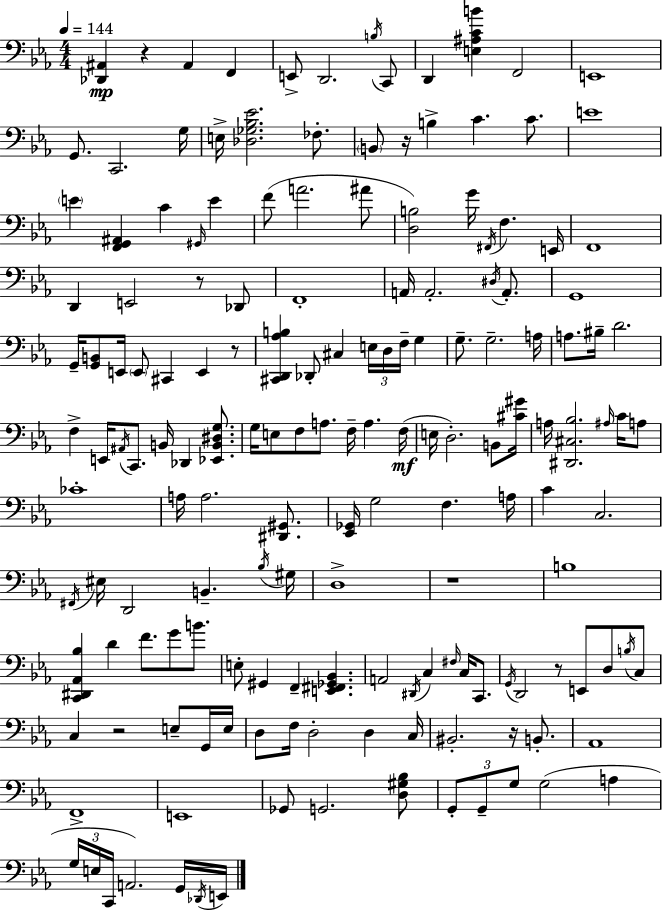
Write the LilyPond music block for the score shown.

{
  \clef bass
  \numericTimeSignature
  \time 4/4
  \key c \minor
  \tempo 4 = 144
  <des, ais,>4\mp r4 ais,4 f,4 | e,8-> d,2. \acciaccatura { b16 } c,8 | d,4 <e ais c' b'>4 f,2 | e,1 | \break g,8. c,2. g16 | e16-> <des ges bes ees'>2. fes8.-. | \parenthesize b,8 r16 b4-> c'4. c'8. | e'1 | \break \parenthesize e'4 <f, g, ais,>4 c'4 \grace { gis,16 } e'4 | f'8( a'2. ais'8 | <d b>2) g'16 \acciaccatura { fis,16 } f4. e,16 | f,1 | \break d,4 e,2 r8 des,8 | f,1-. | a,16 a,2.-. \acciaccatura { dis16 } a,8.-. | g,1 | \break g,16-- <g, b,>8 e,16 \parenthesize e,8 cis,4 e,4 r8 | <cis, d, aes b>4 des,8-. cis4 \tuplet 3/2 { e16 d16 f16-- } g4 | g8.-- g2.-- a16 | a8. bis16-- d'2. | \break f4-> e,16 \acciaccatura { ais,16 } c,8. b,16 des,4 <ees, b, dis g>8. | g16 e8 f8 a8. f16-- a4. f16(\mf | e16 d2.-.) b,8 <cis' gis'>16 | a16 <dis, cis bes>2. \grace { ais16 } c'16 a8 | \break ces'1-. | a16 a2. <dis, gis,>8. | <ees, ges,>16 g2 f4. a16 | c'4 c2. | \break \acciaccatura { fis,16 } eis16 d,2 b,4.-- \acciaccatura { bes16 } gis16 | d1-> | r1 | b1 | \break <c, dis, aes, bes>4 d'4 f'8. g'8 b'8. | e8-. gis,4 f,4-- <e, fis, ges, bes,>4. | a,2 \acciaccatura { dis,16 } c4 \grace { fis16 } c16 c,8. | \acciaccatura { g,16 } d,2 r8 e,8 d8 \acciaccatura { b16 } c8 | \break c4 r2 e8-- g,16 e16 | d8 f16 d2-. d4 c16 | bis,2.-. r16 b,8.-. | aes,1 | \break f,1-> | e,1 | ges,8 g,2. <d gis bes>8 | \tuplet 3/2 { g,8-. g,8-- g8 } g2( a4 | \break \tuplet 3/2 { g16 e16 c,16 } a,2.) g,16 \acciaccatura { des,16 } e,16 | \bar "|."
}